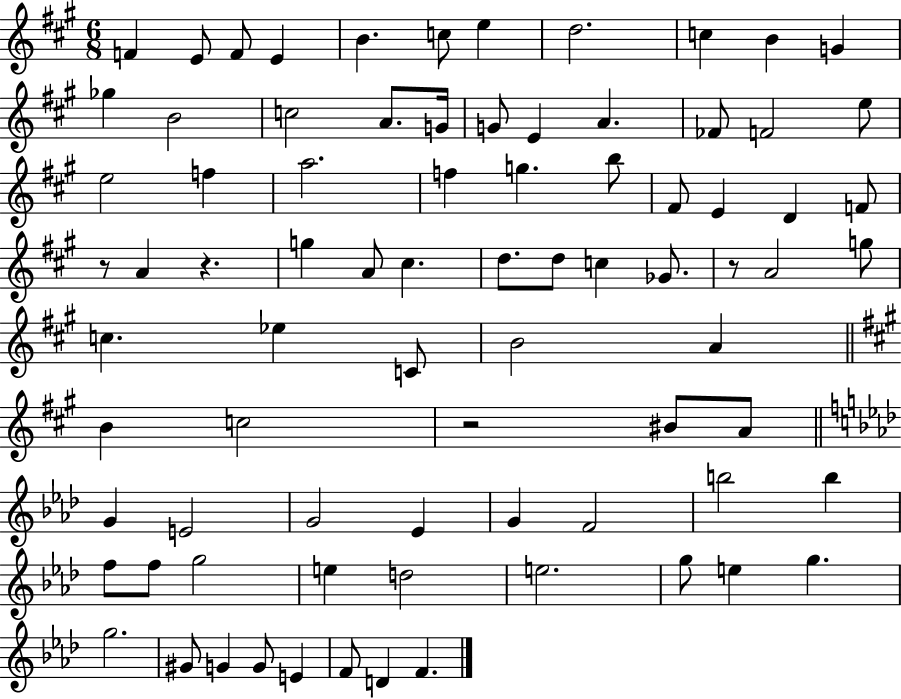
{
  \clef treble
  \numericTimeSignature
  \time 6/8
  \key a \major
  f'4 e'8 f'8 e'4 | b'4. c''8 e''4 | d''2. | c''4 b'4 g'4 | \break ges''4 b'2 | c''2 a'8. g'16 | g'8 e'4 a'4. | fes'8 f'2 e''8 | \break e''2 f''4 | a''2. | f''4 g''4. b''8 | fis'8 e'4 d'4 f'8 | \break r8 a'4 r4. | g''4 a'8 cis''4. | d''8. d''8 c''4 ges'8. | r8 a'2 g''8 | \break c''4. ees''4 c'8 | b'2 a'4 | \bar "||" \break \key a \major b'4 c''2 | r2 bis'8 a'8 | \bar "||" \break \key aes \major g'4 e'2 | g'2 ees'4 | g'4 f'2 | b''2 b''4 | \break f''8 f''8 g''2 | e''4 d''2 | e''2. | g''8 e''4 g''4. | \break g''2. | gis'8 g'4 g'8 e'4 | f'8 d'4 f'4. | \bar "|."
}